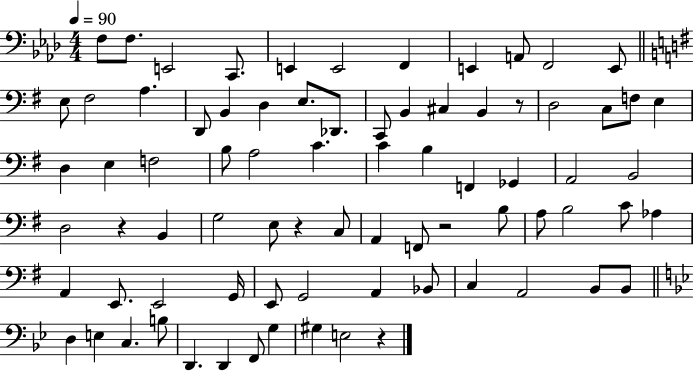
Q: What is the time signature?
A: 4/4